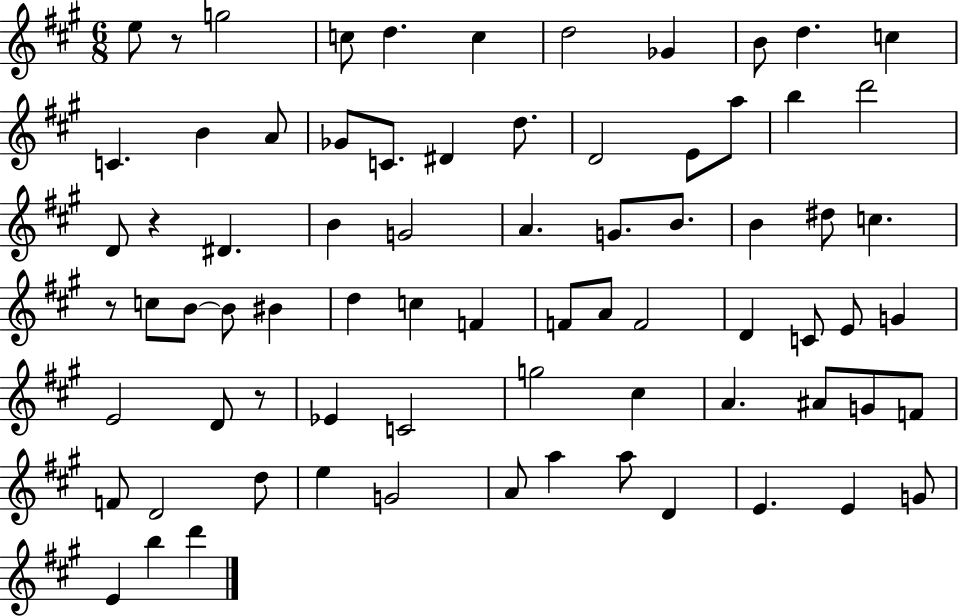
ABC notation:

X:1
T:
M:6/8
L:1/8
K:A
e z =g4 | =c d3 =c2 | d4 _G2 | B d3 =c2 |
=C3 B2 A | _G =C3/2 ^D2 =d3/2 | D4 E a | b2 d'4 |
D z2 ^D3 | B2 =G4 | A3 =G3/2 B3/2 | B2 ^d =c3 |
z =c B- B ^B2 | d2 =c2 =F2 | =F A =F4 | D2 =C E =G2 |
E4 D z | _E2 =C4 | =g4 c2 | A3 ^A =G =F |
=F D4 d | e2 =G4 | A a2 a D2 | E3 E2 =G |
E2 b2 d'2 |]